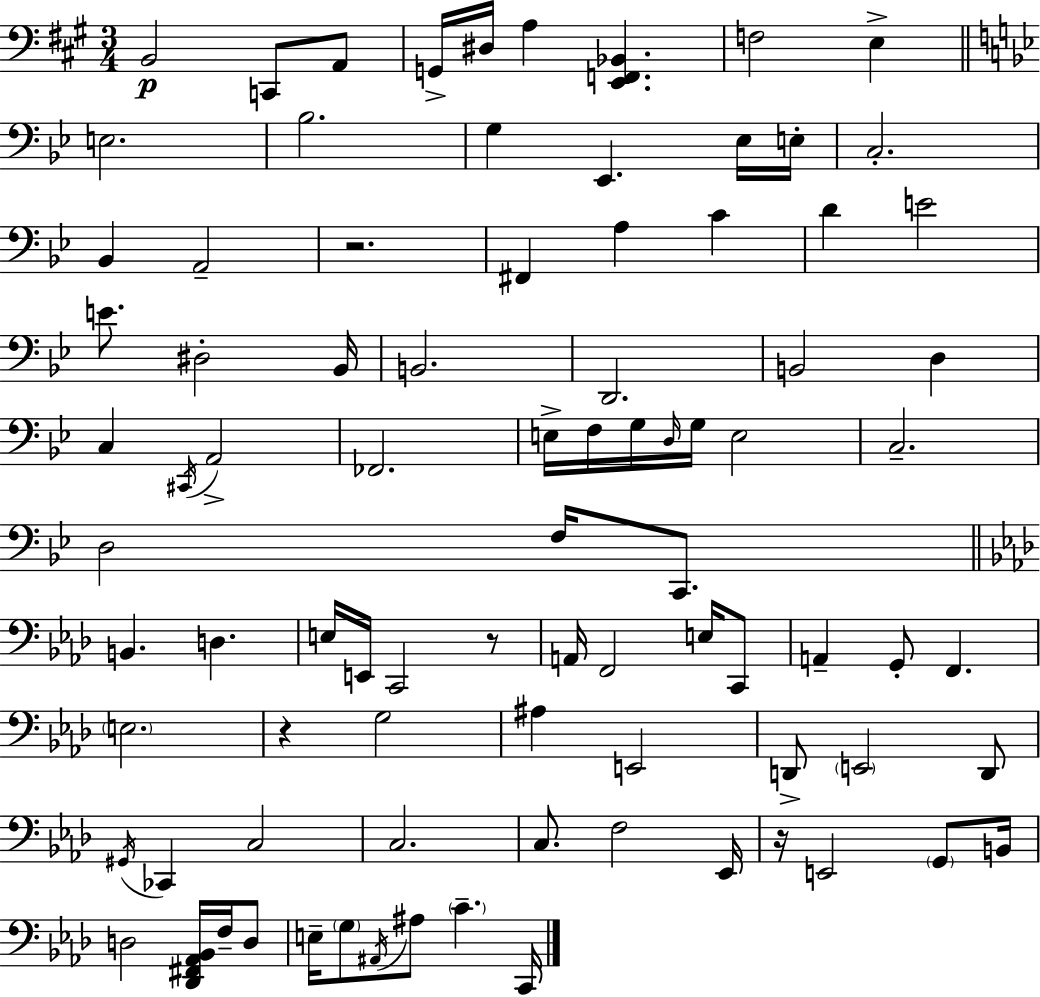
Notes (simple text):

B2/h C2/e A2/e G2/s D#3/s A3/q [E2,F2,Bb2]/q. F3/h E3/q E3/h. Bb3/h. G3/q Eb2/q. Eb3/s E3/s C3/h. Bb2/q A2/h R/h. F#2/q A3/q C4/q D4/q E4/h E4/e. D#3/h Bb2/s B2/h. D2/h. B2/h D3/q C3/q {C#2/s} A2/h Fb2/h. E3/s F3/s G3/s {D3/s} G3/s E3/h C3/h. D3/h F3/s C2/e. B2/q. D3/q. E3/s E2/s C2/h R/e A2/s F2/h E3/s C2/e A2/q G2/e F2/q. E3/h. R/q G3/h A#3/q E2/h D2/e E2/h D2/e {G#2/s} Cb2/q C3/h C3/h. C3/e. F3/h Eb2/s R/s E2/h G2/e B2/s D3/h [Db2,F#2,Ab2,Bb2]/s F3/s D3/e E3/s G3/e {A#2/s} A#3/e C4/q. C2/s